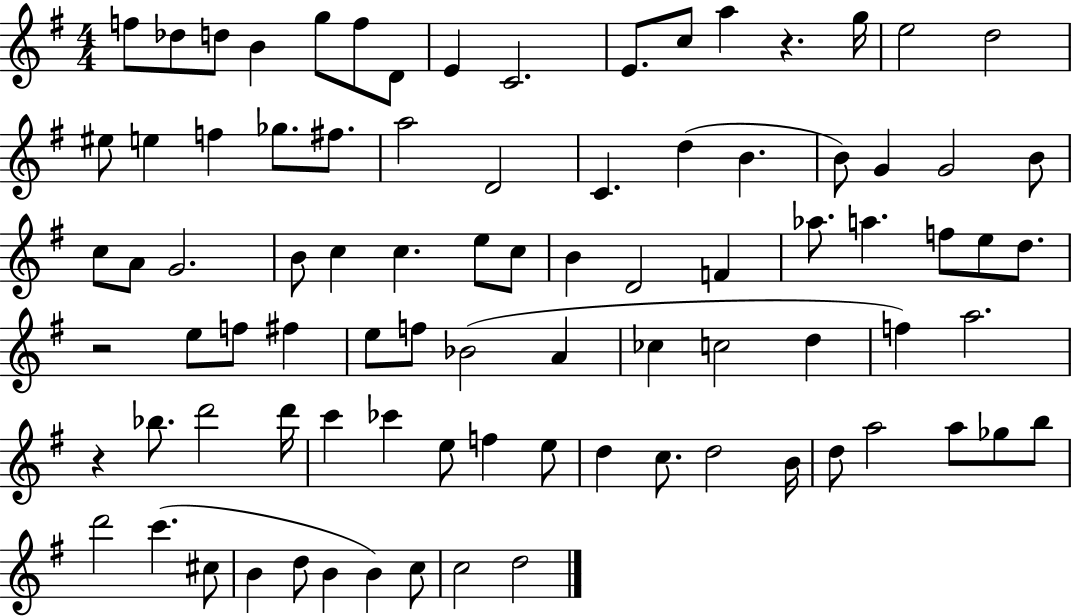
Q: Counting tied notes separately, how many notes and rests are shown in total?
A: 87